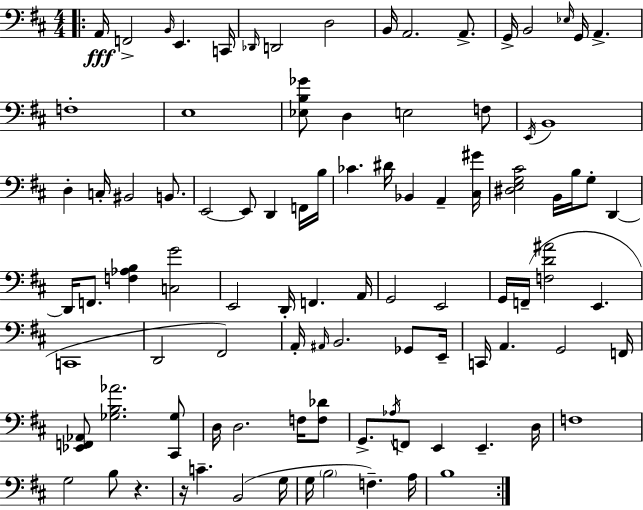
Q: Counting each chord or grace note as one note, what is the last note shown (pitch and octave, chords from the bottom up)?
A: B3